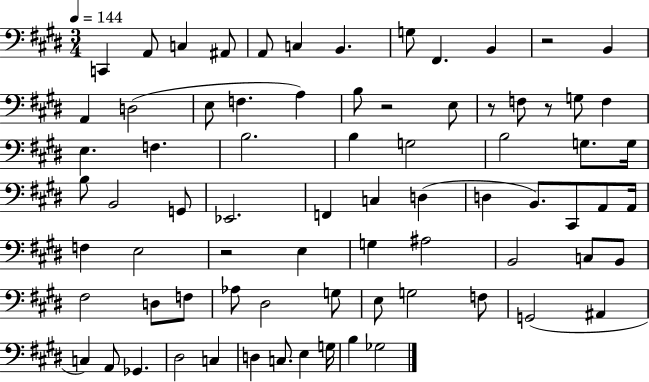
{
  \clef bass
  \numericTimeSignature
  \time 3/4
  \key e \major
  \tempo 4 = 144
  c,4 a,8 c4 ais,8 | a,8 c4 b,4. | g8 fis,4. b,4 | r2 b,4 | \break a,4 d2( | e8 f4. a4) | b8 r2 e8 | r8 f8 r8 g8 f4 | \break e4. f4. | b2. | b4 g2 | b2 g8. g16 | \break b8 b,2 g,8 | ees,2. | f,4 c4 d4( | d4 b,8.) cis,8 a,8 a,16 | \break f4 e2 | r2 e4 | g4 ais2 | b,2 c8 b,8 | \break fis2 d8 f8 | aes8 dis2 g8 | e8 g2 f8 | g,2( ais,4 | \break c4) a,8 ges,4. | dis2 c4 | d4 c8. e4 g16 | b4 ges2 | \break \bar "|."
}